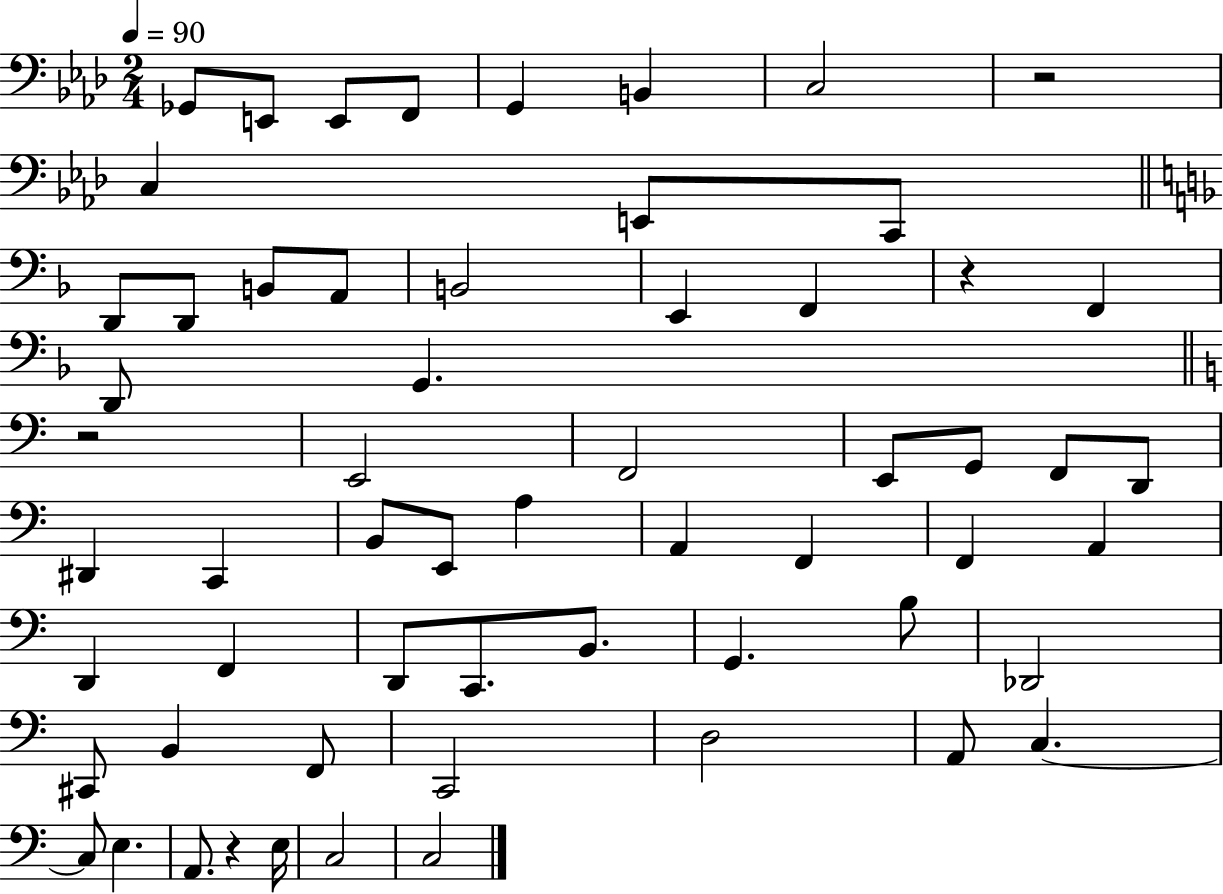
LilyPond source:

{
  \clef bass
  \numericTimeSignature
  \time 2/4
  \key aes \major
  \tempo 4 = 90
  ges,8 e,8 e,8 f,8 | g,4 b,4 | c2 | r2 | \break c4 e,8 c,8 | \bar "||" \break \key d \minor d,8 d,8 b,8 a,8 | b,2 | e,4 f,4 | r4 f,4 | \break d,8 g,4. | \bar "||" \break \key c \major r2 | e,2 | f,2 | e,8 g,8 f,8 d,8 | \break dis,4 c,4 | b,8 e,8 a4 | a,4 f,4 | f,4 a,4 | \break d,4 f,4 | d,8 c,8. b,8. | g,4. b8 | des,2 | \break cis,8 b,4 f,8 | c,2 | d2 | a,8 c4.~ | \break c8 e4. | a,8. r4 e16 | c2 | c2 | \break \bar "|."
}